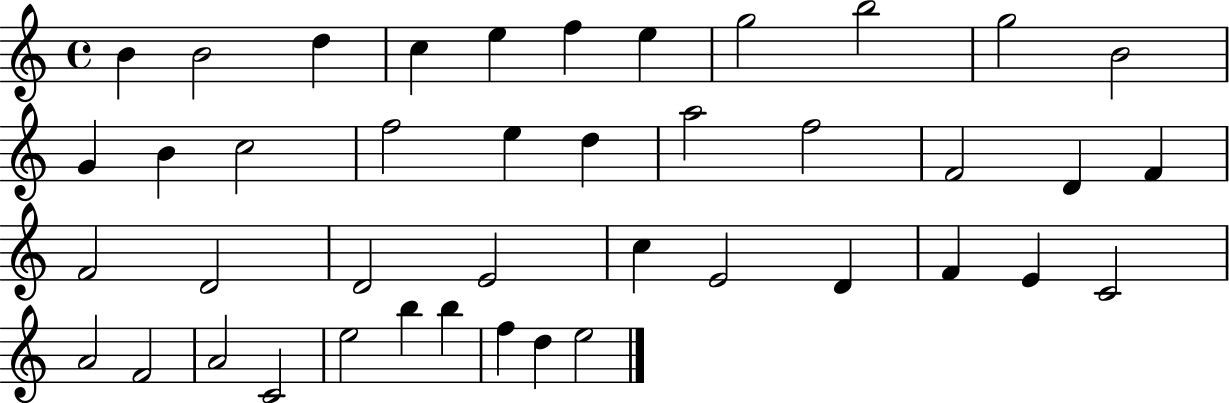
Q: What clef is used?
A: treble